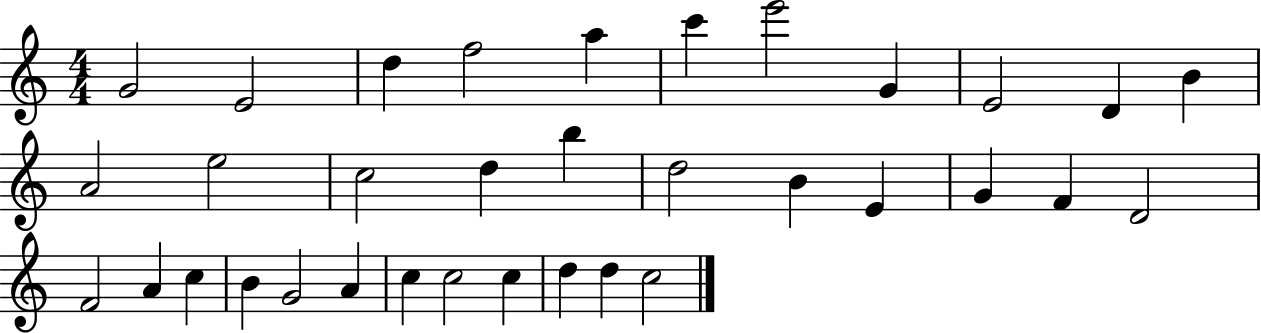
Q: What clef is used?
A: treble